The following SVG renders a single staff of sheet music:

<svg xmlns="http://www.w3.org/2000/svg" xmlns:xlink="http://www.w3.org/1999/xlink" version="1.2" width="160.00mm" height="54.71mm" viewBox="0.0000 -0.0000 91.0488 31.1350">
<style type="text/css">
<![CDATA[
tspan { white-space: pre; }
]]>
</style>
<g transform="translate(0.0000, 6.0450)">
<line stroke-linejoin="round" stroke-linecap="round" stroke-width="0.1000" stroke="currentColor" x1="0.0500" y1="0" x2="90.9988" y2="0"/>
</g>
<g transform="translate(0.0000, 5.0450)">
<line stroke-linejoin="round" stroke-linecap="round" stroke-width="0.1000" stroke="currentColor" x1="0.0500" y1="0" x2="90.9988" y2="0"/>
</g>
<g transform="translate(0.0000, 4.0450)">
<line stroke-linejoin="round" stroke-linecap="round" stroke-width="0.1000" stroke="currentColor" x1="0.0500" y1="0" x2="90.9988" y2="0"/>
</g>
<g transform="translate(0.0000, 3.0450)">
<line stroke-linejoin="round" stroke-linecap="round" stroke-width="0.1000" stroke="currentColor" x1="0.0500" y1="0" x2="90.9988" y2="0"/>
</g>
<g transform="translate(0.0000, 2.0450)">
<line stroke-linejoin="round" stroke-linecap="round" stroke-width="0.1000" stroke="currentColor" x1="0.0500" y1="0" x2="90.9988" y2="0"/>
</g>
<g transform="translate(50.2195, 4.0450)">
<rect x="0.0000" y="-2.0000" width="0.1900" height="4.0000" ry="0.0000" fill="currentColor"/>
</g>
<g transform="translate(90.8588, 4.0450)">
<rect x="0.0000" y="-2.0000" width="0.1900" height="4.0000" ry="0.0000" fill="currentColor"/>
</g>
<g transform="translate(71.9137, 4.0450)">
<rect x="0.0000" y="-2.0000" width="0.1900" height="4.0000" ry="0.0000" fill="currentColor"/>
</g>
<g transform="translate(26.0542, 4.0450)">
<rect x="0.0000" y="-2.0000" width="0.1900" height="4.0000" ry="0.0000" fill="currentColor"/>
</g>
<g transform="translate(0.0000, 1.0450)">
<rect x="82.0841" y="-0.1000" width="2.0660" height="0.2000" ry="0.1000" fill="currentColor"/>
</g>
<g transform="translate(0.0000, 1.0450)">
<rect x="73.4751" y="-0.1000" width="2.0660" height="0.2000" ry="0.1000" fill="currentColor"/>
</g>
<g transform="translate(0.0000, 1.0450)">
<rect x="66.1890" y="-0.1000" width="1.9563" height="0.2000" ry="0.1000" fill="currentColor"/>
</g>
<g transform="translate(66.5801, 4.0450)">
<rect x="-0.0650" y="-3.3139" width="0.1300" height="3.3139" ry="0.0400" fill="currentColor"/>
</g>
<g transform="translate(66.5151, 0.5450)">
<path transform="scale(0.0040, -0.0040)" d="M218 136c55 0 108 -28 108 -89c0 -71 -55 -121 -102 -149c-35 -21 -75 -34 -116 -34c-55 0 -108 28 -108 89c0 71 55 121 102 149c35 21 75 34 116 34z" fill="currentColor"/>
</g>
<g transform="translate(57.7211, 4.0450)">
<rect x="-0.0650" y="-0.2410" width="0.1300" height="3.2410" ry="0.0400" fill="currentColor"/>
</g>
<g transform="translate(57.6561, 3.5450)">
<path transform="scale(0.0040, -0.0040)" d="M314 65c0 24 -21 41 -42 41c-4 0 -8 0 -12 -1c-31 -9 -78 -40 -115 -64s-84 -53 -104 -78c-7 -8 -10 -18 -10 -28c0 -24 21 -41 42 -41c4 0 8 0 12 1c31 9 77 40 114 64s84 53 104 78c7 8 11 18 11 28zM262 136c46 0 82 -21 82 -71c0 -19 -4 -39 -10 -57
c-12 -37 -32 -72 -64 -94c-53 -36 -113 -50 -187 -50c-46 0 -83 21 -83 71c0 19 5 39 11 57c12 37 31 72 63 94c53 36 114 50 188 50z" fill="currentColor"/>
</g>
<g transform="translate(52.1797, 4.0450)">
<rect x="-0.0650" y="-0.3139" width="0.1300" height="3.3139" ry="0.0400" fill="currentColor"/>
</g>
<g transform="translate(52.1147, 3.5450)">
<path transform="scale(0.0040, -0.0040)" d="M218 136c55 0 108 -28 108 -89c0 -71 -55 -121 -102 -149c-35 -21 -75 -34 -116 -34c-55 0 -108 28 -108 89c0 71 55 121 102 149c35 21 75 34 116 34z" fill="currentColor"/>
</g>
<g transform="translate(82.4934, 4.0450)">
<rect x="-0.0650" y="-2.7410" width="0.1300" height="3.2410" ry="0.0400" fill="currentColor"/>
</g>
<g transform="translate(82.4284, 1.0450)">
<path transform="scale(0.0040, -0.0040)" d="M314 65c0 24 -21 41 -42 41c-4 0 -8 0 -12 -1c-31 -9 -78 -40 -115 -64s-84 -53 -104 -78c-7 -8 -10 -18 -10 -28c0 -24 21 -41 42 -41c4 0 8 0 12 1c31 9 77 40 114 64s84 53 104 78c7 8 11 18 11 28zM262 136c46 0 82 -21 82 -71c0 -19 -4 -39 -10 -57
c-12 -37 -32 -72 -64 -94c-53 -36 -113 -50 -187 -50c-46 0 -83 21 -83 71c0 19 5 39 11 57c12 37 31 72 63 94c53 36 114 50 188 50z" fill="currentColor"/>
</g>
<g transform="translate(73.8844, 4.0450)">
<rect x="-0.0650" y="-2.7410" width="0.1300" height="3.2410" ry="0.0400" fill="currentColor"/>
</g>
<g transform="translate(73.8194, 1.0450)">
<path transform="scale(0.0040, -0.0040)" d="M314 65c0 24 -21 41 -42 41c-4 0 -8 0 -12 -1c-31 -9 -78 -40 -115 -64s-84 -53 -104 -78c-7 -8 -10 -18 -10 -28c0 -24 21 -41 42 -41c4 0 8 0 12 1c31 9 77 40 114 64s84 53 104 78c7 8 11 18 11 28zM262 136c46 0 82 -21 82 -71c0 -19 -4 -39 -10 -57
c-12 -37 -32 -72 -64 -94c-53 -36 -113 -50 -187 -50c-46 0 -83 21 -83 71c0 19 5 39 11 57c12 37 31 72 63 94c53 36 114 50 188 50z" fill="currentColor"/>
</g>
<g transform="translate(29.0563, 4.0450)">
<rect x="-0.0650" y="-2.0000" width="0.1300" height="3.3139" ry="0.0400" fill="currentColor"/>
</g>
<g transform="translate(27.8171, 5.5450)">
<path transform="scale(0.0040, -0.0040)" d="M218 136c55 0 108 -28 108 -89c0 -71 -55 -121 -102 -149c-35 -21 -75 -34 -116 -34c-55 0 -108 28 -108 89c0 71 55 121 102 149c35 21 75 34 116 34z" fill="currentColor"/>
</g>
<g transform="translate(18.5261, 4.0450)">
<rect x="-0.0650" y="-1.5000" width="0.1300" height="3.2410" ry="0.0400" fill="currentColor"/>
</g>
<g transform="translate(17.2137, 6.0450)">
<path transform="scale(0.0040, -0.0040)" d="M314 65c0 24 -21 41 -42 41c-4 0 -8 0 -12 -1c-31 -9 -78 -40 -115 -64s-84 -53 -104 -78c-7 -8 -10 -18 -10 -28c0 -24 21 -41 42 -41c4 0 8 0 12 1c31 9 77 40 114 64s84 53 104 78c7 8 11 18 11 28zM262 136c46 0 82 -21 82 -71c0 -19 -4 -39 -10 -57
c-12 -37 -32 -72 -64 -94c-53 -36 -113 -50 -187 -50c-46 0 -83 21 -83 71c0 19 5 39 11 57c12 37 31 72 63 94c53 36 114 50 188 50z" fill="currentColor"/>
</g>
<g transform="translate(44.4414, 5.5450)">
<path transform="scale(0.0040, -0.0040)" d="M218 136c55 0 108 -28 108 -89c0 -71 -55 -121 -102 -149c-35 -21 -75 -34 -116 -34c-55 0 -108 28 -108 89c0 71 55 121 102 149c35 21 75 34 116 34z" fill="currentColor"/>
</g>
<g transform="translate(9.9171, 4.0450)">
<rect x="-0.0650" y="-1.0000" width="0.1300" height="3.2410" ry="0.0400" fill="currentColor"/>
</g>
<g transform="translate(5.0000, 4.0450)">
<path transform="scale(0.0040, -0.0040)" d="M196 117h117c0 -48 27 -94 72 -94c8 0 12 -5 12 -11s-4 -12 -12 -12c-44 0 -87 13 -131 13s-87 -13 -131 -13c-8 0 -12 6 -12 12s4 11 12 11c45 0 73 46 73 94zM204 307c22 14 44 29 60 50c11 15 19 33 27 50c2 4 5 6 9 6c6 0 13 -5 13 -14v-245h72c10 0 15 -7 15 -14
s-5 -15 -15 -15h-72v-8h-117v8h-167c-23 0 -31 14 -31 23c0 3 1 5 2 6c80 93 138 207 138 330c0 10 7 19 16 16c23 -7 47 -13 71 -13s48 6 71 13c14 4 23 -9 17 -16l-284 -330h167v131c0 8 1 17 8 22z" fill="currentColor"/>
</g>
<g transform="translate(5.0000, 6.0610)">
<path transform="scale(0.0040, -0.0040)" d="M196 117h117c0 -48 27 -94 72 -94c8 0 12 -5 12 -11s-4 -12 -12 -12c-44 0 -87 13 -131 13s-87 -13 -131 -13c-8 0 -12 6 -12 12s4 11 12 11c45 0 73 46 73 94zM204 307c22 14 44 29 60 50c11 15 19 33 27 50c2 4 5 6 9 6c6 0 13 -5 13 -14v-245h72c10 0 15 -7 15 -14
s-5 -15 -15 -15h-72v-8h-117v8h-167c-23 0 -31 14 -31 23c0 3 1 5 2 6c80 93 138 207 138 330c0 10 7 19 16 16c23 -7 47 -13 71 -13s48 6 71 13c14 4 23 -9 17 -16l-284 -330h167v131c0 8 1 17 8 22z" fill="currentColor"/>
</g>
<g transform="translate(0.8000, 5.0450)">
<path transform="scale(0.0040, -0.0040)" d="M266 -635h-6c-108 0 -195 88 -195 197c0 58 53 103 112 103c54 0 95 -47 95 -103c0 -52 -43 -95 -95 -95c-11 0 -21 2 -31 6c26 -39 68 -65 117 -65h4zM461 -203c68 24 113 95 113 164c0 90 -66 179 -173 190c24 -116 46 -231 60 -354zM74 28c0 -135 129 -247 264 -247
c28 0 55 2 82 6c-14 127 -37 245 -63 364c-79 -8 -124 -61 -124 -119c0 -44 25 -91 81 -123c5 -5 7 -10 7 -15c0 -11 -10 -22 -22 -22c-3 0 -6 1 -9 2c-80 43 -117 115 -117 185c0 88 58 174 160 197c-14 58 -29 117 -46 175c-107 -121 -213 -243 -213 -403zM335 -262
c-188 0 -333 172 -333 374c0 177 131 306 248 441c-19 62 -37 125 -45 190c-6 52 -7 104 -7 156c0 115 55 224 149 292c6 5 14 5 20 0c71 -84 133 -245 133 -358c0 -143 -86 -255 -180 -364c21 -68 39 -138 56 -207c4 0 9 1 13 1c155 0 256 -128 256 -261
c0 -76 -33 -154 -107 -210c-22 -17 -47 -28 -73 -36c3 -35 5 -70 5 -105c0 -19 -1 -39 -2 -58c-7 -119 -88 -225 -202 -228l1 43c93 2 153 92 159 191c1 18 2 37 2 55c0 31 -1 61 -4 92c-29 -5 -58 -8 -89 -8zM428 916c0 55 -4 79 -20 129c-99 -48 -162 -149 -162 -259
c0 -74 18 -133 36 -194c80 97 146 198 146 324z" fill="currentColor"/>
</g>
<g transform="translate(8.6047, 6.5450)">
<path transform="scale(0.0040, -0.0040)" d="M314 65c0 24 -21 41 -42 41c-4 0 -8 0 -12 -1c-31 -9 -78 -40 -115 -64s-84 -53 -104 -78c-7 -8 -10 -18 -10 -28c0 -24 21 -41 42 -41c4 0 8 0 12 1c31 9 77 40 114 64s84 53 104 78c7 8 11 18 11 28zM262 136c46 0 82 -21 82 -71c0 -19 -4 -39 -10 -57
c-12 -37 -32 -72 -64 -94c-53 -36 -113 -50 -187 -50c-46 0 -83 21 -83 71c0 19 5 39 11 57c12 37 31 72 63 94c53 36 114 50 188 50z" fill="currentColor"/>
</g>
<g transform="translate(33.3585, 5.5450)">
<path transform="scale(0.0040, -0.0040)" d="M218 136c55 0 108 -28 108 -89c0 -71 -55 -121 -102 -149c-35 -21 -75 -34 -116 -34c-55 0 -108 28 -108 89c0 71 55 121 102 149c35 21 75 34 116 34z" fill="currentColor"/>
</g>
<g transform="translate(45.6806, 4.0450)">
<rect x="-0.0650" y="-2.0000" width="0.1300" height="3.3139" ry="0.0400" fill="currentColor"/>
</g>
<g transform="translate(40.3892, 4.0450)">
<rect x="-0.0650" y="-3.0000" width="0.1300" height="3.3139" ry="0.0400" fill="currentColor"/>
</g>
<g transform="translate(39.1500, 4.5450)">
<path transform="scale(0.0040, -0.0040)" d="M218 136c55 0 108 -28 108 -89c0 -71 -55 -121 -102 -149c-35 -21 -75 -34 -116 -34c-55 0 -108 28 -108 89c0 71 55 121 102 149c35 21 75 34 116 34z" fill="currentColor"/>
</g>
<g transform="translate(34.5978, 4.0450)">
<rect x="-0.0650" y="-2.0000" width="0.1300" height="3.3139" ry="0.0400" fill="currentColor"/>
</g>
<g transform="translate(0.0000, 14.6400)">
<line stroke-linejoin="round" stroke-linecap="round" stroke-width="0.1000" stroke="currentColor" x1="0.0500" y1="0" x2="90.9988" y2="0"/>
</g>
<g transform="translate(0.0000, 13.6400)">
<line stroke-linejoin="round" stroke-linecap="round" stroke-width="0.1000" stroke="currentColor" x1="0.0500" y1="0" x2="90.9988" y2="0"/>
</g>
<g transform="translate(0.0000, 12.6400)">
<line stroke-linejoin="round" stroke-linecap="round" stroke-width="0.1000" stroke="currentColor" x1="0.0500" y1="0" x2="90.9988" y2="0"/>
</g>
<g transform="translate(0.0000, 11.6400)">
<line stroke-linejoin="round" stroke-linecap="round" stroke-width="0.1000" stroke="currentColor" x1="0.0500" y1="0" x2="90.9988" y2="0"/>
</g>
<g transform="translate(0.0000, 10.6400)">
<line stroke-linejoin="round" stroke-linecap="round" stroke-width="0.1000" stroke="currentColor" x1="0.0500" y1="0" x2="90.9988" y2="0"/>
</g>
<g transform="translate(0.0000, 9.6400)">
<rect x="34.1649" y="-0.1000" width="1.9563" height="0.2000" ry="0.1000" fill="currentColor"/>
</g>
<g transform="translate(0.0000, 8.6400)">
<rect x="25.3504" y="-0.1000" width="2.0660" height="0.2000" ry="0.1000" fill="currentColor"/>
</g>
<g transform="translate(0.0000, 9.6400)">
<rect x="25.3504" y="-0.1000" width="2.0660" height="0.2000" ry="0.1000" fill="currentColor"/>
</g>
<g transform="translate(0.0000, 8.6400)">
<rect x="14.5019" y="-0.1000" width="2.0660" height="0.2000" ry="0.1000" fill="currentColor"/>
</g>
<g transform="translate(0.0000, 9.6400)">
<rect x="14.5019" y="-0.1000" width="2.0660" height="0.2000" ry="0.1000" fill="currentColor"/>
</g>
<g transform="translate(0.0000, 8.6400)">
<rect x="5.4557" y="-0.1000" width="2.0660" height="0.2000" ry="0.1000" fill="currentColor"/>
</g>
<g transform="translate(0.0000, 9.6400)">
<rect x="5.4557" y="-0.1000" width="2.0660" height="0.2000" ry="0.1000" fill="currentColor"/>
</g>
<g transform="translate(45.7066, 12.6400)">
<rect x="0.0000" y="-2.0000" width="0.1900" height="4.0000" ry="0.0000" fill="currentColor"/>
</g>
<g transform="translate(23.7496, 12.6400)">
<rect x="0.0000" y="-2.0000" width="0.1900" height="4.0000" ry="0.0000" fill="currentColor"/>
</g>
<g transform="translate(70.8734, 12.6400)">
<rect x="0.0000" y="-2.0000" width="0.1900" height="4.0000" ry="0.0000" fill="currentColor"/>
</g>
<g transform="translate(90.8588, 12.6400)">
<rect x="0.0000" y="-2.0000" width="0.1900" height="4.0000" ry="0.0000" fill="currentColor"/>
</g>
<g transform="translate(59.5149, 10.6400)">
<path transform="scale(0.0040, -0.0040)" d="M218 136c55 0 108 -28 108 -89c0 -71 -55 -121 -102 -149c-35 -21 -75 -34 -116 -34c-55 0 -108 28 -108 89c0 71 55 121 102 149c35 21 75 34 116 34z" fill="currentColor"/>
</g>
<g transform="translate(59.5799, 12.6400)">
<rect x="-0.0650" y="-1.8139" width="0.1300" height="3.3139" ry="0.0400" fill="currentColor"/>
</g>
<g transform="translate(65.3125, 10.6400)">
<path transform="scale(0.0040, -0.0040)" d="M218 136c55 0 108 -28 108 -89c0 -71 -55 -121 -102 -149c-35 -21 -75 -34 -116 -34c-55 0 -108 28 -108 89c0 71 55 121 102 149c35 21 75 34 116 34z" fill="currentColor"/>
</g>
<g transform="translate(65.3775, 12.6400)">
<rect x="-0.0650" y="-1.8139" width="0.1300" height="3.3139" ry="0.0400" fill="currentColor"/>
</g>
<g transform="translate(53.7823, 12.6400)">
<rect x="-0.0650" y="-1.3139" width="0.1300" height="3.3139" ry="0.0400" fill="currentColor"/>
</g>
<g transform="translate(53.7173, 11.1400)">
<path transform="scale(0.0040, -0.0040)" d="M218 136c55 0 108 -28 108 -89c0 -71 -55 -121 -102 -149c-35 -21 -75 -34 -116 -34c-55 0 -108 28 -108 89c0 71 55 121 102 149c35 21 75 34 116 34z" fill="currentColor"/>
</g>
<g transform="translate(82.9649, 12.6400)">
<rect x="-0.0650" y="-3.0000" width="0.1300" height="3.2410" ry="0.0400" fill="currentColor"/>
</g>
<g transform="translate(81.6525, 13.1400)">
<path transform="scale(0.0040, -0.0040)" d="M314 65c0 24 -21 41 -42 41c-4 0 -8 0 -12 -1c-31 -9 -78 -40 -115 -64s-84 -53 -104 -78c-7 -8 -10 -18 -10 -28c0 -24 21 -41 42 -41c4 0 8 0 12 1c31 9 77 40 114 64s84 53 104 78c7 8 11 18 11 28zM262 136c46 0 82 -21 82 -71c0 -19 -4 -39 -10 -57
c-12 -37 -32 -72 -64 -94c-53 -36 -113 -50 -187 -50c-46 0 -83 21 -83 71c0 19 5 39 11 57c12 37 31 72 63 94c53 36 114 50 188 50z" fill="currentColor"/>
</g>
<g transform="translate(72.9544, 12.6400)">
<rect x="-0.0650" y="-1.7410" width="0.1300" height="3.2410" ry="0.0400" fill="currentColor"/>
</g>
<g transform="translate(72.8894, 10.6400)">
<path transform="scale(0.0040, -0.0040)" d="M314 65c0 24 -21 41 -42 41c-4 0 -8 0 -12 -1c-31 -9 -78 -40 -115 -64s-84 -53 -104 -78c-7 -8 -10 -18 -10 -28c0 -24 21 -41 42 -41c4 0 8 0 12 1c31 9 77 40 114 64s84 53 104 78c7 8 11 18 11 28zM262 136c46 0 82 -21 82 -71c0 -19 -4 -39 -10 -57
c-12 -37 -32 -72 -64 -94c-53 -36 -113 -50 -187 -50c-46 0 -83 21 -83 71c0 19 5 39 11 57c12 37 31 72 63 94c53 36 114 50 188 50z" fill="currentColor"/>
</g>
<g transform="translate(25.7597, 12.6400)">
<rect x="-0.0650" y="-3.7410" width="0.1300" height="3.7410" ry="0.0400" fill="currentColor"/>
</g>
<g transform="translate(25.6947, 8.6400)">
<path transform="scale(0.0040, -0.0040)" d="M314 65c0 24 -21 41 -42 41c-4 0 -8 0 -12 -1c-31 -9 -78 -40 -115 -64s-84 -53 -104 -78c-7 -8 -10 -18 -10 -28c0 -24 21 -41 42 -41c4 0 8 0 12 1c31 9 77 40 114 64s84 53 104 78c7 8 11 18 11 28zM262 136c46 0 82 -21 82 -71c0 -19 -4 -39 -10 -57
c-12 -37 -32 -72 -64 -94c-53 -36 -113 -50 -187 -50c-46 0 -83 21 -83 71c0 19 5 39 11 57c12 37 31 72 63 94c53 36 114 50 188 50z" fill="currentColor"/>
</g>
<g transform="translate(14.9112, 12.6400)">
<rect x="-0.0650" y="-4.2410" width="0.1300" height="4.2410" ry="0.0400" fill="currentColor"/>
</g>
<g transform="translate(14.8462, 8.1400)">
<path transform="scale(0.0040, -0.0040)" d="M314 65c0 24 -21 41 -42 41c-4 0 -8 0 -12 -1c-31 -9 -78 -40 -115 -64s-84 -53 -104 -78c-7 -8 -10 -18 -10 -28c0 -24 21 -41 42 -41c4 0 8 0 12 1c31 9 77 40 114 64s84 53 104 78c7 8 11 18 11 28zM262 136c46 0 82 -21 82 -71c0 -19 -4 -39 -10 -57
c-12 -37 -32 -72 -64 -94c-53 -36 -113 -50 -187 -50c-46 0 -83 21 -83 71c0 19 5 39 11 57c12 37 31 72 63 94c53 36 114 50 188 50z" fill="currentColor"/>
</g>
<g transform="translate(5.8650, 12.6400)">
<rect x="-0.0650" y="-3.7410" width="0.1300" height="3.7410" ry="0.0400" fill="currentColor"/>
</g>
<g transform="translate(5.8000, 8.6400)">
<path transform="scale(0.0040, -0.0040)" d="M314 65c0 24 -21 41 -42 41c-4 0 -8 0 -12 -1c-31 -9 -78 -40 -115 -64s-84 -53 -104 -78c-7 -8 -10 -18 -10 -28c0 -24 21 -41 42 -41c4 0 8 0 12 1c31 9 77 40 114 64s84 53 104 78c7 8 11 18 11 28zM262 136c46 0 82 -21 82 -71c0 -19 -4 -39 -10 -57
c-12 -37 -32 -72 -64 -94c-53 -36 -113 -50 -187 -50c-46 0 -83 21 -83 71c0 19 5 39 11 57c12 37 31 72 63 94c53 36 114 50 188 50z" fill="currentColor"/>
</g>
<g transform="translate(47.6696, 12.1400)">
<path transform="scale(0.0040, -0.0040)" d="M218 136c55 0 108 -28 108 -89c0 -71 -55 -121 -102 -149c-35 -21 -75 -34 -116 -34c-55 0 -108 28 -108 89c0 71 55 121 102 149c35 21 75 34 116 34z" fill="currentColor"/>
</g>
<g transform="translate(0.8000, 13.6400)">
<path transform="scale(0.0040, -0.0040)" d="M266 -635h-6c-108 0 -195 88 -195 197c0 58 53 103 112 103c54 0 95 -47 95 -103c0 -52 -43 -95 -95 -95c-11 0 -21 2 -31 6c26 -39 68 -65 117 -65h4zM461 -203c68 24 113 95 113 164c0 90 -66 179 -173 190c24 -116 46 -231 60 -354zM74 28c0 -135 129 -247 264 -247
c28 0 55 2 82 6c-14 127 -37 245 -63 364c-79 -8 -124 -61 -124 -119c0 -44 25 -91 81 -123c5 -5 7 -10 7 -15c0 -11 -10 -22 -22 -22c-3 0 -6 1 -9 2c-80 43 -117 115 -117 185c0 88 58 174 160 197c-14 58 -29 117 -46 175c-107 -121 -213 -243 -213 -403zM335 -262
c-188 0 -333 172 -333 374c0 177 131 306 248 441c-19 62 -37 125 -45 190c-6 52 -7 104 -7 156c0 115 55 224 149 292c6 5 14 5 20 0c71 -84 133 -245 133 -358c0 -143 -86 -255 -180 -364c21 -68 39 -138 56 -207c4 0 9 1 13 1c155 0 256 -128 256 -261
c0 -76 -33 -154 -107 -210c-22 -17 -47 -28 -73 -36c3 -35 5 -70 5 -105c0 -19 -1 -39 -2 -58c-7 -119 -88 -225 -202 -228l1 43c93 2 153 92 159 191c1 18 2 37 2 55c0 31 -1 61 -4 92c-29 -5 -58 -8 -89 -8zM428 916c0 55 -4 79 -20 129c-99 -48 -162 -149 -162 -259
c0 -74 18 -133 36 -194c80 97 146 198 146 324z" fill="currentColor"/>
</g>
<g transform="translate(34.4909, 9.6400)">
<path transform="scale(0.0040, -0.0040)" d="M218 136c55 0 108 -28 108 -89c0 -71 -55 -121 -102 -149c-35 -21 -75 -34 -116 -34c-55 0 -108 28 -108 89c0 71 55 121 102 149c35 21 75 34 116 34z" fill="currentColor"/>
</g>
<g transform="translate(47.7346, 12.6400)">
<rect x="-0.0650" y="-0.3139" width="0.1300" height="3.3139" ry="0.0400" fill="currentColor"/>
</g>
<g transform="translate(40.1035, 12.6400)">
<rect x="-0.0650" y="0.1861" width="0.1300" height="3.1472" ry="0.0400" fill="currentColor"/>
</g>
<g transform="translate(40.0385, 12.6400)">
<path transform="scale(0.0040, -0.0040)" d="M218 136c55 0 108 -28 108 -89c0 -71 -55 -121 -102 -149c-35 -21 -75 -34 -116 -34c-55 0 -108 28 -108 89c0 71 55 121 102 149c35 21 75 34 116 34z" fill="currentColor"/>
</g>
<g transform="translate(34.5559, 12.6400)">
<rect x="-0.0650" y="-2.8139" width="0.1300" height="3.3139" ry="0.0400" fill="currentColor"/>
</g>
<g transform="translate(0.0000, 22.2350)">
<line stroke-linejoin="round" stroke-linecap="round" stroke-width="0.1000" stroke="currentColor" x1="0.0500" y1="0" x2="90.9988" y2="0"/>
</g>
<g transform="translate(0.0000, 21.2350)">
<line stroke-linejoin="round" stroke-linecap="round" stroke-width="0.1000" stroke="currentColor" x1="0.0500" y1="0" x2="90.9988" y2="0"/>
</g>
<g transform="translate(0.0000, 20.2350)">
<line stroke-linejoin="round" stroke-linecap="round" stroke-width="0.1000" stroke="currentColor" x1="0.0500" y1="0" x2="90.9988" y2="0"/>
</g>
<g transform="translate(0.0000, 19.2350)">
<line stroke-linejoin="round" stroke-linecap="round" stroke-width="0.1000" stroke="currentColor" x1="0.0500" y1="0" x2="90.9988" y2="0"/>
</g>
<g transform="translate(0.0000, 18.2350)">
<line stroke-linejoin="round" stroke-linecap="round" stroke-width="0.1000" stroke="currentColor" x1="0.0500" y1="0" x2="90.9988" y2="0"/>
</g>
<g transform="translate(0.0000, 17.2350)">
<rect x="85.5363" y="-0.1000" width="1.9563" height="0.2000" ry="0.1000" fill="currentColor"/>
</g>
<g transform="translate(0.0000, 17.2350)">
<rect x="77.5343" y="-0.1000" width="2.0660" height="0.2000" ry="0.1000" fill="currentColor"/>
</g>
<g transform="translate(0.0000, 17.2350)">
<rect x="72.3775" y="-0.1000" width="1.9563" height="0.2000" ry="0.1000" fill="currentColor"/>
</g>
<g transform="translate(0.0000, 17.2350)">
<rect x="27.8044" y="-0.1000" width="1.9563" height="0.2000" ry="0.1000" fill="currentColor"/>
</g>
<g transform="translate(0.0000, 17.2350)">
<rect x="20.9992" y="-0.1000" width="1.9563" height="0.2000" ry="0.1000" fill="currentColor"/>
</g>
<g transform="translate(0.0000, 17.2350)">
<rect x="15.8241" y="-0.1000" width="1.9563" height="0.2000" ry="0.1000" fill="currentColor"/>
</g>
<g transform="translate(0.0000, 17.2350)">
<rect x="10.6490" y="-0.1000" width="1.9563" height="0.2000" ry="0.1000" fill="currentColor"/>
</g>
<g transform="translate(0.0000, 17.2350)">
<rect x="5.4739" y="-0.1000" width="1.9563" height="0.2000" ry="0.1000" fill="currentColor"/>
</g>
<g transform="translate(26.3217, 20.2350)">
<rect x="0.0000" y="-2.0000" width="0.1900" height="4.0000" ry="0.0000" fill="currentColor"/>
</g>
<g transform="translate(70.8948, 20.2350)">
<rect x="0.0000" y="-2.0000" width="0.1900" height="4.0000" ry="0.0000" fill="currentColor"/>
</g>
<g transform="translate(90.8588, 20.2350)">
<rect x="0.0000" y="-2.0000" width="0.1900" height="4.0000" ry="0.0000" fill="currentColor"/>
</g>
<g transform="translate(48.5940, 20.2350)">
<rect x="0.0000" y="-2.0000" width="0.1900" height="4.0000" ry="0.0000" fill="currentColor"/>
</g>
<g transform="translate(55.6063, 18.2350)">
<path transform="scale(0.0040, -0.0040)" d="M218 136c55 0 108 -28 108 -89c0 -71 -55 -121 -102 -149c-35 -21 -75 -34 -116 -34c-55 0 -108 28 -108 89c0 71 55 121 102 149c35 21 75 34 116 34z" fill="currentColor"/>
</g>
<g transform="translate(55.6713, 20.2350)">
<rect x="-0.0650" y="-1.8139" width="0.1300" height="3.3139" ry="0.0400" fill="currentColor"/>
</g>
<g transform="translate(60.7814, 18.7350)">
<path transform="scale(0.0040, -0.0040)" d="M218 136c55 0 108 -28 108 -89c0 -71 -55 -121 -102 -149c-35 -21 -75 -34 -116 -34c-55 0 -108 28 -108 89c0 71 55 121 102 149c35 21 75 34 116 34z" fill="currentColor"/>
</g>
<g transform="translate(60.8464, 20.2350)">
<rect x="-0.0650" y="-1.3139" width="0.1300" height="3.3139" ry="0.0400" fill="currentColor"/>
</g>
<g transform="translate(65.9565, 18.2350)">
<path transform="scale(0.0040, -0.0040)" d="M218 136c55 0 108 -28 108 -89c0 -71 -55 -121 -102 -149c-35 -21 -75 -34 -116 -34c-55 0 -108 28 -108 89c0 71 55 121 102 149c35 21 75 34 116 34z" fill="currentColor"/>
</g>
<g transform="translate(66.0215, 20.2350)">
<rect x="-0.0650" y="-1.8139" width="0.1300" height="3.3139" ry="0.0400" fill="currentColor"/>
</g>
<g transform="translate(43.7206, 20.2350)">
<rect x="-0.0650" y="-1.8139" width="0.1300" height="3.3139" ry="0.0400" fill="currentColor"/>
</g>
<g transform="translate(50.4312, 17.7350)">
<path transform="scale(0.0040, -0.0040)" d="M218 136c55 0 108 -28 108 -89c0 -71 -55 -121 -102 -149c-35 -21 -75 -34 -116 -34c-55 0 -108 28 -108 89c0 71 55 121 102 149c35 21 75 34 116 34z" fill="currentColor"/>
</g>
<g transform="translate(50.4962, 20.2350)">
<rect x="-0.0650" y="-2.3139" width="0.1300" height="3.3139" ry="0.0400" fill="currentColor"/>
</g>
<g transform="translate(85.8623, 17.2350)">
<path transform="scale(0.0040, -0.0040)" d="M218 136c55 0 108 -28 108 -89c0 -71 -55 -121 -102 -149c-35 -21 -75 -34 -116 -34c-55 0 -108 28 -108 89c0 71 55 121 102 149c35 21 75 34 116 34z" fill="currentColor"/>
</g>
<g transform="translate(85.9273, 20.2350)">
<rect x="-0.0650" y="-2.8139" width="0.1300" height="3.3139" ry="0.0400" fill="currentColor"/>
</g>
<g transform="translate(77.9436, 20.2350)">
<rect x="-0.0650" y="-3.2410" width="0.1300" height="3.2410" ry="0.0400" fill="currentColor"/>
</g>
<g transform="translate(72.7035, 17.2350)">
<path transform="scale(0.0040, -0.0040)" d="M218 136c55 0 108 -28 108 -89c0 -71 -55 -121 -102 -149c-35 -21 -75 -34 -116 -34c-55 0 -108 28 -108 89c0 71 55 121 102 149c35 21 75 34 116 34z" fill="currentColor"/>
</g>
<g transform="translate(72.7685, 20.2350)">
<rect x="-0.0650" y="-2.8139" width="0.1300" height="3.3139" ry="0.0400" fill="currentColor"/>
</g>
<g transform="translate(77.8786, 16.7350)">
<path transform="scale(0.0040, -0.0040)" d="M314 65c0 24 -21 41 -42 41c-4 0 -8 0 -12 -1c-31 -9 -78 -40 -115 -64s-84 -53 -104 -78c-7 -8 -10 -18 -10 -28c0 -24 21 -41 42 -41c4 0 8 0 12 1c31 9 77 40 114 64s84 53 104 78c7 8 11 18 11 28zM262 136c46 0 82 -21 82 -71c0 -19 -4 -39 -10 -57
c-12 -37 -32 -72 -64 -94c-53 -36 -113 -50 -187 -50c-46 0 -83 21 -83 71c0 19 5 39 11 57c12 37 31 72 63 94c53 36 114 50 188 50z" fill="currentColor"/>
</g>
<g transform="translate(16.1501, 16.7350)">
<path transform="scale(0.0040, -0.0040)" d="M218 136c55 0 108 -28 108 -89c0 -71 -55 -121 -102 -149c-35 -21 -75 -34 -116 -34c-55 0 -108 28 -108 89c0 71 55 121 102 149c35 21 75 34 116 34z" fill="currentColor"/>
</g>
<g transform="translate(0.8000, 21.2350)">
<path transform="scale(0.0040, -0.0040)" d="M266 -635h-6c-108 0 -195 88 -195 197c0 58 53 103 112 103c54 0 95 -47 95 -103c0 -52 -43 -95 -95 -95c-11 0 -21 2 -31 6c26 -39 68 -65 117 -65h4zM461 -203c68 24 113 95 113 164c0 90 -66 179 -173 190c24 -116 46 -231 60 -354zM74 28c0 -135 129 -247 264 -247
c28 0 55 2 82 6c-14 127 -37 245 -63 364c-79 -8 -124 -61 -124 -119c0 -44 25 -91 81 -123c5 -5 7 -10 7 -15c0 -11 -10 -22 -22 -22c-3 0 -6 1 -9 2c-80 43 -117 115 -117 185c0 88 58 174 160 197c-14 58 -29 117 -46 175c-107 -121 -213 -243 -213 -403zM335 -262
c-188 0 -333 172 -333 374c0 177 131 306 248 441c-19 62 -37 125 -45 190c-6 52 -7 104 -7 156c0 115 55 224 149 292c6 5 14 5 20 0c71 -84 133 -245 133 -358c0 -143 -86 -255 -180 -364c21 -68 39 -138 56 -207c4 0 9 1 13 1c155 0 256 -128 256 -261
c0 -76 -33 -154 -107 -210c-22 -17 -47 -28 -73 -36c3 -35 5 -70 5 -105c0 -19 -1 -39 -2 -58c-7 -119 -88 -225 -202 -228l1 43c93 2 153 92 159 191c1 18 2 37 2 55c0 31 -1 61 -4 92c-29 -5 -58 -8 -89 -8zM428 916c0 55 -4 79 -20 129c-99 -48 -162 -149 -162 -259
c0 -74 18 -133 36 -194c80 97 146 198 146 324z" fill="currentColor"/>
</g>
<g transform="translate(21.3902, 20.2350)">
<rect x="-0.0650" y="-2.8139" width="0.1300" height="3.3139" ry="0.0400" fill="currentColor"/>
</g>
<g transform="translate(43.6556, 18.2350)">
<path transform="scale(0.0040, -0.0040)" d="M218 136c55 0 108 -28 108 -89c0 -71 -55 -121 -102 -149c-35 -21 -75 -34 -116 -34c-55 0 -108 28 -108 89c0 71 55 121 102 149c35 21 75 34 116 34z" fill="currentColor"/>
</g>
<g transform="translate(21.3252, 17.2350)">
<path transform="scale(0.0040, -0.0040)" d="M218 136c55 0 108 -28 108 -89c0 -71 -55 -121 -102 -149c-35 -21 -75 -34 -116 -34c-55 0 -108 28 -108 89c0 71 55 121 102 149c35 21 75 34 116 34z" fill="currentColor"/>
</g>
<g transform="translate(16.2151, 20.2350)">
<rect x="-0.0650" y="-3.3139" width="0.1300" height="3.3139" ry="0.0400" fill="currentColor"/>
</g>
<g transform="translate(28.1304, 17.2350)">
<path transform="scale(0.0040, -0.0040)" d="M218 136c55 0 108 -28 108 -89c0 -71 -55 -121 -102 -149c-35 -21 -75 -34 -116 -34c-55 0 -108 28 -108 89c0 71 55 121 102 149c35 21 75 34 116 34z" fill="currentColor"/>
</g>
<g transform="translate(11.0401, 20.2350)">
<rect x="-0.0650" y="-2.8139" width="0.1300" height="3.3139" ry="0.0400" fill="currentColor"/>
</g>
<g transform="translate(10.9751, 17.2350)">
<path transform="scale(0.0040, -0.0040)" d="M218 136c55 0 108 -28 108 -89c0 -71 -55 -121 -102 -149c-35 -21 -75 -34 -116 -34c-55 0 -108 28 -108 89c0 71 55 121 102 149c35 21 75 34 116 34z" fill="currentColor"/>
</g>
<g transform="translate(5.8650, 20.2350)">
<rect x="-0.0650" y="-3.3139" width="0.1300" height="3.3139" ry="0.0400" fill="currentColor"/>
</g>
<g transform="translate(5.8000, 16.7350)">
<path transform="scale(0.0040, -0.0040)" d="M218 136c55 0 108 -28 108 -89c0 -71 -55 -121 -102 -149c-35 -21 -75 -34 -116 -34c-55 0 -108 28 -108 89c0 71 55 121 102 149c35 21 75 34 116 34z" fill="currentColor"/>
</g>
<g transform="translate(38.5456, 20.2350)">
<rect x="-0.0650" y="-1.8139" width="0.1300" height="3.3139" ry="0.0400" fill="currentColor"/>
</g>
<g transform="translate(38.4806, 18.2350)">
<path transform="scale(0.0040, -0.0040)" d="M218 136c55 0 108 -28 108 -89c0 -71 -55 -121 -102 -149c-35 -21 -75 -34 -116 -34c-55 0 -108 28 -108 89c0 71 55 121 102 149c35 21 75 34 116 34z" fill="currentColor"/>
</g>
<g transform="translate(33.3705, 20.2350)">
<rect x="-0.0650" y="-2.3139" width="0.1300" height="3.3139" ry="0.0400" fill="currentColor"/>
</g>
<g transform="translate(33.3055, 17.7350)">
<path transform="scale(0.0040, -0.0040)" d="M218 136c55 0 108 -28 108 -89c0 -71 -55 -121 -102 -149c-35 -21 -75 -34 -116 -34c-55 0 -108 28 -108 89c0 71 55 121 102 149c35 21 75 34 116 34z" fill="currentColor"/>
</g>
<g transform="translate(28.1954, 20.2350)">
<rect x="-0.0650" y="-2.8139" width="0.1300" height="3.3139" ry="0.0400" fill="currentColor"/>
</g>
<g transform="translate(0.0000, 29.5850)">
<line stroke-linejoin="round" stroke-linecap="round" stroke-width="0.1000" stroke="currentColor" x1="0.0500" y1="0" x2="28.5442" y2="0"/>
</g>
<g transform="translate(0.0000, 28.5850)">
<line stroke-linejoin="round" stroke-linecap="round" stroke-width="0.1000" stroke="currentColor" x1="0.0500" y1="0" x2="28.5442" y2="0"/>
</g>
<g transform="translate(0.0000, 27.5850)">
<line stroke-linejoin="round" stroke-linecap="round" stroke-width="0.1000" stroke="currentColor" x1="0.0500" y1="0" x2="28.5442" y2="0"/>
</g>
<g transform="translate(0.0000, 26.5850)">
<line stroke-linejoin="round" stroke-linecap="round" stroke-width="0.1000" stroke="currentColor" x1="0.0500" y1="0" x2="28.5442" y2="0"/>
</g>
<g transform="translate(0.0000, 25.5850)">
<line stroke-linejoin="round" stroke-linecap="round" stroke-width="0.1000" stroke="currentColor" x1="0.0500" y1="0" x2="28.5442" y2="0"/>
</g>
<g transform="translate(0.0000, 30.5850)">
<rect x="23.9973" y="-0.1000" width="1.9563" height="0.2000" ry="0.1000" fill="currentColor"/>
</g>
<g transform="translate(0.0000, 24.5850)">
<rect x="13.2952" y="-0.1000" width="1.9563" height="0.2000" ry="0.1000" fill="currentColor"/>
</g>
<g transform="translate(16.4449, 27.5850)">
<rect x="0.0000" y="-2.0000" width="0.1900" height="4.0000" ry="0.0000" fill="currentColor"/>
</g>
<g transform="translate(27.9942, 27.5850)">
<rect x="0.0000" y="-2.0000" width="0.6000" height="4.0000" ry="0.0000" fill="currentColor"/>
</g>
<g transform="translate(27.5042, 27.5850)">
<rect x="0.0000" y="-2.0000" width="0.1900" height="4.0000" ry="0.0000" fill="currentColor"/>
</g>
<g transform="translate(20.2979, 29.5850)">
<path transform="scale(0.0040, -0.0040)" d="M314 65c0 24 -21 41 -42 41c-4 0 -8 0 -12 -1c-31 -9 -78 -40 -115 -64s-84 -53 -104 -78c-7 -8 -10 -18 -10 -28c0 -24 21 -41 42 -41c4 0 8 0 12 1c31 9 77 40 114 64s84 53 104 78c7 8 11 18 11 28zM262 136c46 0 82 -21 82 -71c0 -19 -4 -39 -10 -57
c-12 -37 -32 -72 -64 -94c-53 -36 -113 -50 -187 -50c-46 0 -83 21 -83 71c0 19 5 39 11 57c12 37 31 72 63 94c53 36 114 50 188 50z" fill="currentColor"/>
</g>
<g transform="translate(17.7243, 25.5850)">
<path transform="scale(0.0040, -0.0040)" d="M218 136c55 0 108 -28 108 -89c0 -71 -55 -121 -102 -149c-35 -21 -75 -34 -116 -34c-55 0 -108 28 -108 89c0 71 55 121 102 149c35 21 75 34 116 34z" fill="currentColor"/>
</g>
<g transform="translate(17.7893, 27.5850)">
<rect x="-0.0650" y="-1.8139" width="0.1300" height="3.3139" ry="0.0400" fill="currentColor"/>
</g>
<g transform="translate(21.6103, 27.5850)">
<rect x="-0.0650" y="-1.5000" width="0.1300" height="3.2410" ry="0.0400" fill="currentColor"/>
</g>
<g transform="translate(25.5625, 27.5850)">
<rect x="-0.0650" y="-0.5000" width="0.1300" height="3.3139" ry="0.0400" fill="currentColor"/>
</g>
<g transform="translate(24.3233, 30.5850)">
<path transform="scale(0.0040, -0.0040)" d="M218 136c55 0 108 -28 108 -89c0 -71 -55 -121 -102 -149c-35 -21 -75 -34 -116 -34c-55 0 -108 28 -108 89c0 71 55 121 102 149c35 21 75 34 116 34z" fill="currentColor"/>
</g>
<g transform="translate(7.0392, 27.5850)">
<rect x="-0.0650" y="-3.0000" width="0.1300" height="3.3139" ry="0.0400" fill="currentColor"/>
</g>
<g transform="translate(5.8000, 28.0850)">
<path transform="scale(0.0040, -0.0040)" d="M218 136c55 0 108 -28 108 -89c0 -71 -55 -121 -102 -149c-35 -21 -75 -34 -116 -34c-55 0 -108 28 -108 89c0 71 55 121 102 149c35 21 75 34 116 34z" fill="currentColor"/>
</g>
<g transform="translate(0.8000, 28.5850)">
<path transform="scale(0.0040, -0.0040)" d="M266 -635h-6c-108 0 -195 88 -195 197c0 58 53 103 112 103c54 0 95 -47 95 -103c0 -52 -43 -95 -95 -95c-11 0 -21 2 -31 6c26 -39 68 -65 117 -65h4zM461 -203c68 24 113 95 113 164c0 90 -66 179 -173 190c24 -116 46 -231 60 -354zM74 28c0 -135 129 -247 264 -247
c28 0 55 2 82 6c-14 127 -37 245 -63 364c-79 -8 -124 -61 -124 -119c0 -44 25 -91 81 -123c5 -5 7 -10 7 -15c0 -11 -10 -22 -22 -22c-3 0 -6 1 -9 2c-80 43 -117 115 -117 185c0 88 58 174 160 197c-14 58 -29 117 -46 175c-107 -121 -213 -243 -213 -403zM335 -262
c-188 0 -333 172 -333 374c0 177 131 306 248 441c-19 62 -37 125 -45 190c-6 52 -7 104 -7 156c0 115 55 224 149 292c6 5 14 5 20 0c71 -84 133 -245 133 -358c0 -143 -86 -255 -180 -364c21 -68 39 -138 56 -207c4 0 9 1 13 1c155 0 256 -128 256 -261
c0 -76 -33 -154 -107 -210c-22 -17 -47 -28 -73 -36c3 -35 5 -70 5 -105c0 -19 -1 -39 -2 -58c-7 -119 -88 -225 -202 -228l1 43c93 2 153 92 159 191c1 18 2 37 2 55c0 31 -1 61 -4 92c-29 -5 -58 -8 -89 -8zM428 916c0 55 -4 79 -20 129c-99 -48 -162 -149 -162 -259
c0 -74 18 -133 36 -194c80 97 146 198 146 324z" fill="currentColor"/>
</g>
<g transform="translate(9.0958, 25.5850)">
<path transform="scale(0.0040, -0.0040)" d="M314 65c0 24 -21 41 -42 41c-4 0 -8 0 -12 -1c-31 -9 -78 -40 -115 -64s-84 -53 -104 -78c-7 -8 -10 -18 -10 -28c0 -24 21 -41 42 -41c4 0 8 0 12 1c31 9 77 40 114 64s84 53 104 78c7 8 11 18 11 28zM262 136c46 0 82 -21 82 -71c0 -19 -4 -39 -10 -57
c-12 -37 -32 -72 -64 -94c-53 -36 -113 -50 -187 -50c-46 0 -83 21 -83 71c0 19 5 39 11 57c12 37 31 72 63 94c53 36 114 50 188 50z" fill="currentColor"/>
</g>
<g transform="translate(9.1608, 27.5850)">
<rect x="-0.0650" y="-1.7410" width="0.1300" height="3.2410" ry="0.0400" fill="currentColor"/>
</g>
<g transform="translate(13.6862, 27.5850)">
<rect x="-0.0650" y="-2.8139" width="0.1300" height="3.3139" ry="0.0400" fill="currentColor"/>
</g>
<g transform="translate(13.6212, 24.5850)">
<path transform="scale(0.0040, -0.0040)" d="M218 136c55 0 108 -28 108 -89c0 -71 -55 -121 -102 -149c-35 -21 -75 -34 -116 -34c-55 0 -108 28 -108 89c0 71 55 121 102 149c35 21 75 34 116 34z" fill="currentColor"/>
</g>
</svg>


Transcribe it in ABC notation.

X:1
T:
M:4/4
L:1/8
K:C
D4 E4 | F2 F2 A2 F2 | c2 c4 b2 | a4 a4 |
c'4 d'4 | c'4 a2 B2 | c2 e2 f2 f2 | f4 A4 |
b2 a2 b2 a2 | a2 g2 f2 f2 | g2 f2 e2 f2 | a2 b4 a2 |
A2 f4 a2 | f2 E4 C2 |]